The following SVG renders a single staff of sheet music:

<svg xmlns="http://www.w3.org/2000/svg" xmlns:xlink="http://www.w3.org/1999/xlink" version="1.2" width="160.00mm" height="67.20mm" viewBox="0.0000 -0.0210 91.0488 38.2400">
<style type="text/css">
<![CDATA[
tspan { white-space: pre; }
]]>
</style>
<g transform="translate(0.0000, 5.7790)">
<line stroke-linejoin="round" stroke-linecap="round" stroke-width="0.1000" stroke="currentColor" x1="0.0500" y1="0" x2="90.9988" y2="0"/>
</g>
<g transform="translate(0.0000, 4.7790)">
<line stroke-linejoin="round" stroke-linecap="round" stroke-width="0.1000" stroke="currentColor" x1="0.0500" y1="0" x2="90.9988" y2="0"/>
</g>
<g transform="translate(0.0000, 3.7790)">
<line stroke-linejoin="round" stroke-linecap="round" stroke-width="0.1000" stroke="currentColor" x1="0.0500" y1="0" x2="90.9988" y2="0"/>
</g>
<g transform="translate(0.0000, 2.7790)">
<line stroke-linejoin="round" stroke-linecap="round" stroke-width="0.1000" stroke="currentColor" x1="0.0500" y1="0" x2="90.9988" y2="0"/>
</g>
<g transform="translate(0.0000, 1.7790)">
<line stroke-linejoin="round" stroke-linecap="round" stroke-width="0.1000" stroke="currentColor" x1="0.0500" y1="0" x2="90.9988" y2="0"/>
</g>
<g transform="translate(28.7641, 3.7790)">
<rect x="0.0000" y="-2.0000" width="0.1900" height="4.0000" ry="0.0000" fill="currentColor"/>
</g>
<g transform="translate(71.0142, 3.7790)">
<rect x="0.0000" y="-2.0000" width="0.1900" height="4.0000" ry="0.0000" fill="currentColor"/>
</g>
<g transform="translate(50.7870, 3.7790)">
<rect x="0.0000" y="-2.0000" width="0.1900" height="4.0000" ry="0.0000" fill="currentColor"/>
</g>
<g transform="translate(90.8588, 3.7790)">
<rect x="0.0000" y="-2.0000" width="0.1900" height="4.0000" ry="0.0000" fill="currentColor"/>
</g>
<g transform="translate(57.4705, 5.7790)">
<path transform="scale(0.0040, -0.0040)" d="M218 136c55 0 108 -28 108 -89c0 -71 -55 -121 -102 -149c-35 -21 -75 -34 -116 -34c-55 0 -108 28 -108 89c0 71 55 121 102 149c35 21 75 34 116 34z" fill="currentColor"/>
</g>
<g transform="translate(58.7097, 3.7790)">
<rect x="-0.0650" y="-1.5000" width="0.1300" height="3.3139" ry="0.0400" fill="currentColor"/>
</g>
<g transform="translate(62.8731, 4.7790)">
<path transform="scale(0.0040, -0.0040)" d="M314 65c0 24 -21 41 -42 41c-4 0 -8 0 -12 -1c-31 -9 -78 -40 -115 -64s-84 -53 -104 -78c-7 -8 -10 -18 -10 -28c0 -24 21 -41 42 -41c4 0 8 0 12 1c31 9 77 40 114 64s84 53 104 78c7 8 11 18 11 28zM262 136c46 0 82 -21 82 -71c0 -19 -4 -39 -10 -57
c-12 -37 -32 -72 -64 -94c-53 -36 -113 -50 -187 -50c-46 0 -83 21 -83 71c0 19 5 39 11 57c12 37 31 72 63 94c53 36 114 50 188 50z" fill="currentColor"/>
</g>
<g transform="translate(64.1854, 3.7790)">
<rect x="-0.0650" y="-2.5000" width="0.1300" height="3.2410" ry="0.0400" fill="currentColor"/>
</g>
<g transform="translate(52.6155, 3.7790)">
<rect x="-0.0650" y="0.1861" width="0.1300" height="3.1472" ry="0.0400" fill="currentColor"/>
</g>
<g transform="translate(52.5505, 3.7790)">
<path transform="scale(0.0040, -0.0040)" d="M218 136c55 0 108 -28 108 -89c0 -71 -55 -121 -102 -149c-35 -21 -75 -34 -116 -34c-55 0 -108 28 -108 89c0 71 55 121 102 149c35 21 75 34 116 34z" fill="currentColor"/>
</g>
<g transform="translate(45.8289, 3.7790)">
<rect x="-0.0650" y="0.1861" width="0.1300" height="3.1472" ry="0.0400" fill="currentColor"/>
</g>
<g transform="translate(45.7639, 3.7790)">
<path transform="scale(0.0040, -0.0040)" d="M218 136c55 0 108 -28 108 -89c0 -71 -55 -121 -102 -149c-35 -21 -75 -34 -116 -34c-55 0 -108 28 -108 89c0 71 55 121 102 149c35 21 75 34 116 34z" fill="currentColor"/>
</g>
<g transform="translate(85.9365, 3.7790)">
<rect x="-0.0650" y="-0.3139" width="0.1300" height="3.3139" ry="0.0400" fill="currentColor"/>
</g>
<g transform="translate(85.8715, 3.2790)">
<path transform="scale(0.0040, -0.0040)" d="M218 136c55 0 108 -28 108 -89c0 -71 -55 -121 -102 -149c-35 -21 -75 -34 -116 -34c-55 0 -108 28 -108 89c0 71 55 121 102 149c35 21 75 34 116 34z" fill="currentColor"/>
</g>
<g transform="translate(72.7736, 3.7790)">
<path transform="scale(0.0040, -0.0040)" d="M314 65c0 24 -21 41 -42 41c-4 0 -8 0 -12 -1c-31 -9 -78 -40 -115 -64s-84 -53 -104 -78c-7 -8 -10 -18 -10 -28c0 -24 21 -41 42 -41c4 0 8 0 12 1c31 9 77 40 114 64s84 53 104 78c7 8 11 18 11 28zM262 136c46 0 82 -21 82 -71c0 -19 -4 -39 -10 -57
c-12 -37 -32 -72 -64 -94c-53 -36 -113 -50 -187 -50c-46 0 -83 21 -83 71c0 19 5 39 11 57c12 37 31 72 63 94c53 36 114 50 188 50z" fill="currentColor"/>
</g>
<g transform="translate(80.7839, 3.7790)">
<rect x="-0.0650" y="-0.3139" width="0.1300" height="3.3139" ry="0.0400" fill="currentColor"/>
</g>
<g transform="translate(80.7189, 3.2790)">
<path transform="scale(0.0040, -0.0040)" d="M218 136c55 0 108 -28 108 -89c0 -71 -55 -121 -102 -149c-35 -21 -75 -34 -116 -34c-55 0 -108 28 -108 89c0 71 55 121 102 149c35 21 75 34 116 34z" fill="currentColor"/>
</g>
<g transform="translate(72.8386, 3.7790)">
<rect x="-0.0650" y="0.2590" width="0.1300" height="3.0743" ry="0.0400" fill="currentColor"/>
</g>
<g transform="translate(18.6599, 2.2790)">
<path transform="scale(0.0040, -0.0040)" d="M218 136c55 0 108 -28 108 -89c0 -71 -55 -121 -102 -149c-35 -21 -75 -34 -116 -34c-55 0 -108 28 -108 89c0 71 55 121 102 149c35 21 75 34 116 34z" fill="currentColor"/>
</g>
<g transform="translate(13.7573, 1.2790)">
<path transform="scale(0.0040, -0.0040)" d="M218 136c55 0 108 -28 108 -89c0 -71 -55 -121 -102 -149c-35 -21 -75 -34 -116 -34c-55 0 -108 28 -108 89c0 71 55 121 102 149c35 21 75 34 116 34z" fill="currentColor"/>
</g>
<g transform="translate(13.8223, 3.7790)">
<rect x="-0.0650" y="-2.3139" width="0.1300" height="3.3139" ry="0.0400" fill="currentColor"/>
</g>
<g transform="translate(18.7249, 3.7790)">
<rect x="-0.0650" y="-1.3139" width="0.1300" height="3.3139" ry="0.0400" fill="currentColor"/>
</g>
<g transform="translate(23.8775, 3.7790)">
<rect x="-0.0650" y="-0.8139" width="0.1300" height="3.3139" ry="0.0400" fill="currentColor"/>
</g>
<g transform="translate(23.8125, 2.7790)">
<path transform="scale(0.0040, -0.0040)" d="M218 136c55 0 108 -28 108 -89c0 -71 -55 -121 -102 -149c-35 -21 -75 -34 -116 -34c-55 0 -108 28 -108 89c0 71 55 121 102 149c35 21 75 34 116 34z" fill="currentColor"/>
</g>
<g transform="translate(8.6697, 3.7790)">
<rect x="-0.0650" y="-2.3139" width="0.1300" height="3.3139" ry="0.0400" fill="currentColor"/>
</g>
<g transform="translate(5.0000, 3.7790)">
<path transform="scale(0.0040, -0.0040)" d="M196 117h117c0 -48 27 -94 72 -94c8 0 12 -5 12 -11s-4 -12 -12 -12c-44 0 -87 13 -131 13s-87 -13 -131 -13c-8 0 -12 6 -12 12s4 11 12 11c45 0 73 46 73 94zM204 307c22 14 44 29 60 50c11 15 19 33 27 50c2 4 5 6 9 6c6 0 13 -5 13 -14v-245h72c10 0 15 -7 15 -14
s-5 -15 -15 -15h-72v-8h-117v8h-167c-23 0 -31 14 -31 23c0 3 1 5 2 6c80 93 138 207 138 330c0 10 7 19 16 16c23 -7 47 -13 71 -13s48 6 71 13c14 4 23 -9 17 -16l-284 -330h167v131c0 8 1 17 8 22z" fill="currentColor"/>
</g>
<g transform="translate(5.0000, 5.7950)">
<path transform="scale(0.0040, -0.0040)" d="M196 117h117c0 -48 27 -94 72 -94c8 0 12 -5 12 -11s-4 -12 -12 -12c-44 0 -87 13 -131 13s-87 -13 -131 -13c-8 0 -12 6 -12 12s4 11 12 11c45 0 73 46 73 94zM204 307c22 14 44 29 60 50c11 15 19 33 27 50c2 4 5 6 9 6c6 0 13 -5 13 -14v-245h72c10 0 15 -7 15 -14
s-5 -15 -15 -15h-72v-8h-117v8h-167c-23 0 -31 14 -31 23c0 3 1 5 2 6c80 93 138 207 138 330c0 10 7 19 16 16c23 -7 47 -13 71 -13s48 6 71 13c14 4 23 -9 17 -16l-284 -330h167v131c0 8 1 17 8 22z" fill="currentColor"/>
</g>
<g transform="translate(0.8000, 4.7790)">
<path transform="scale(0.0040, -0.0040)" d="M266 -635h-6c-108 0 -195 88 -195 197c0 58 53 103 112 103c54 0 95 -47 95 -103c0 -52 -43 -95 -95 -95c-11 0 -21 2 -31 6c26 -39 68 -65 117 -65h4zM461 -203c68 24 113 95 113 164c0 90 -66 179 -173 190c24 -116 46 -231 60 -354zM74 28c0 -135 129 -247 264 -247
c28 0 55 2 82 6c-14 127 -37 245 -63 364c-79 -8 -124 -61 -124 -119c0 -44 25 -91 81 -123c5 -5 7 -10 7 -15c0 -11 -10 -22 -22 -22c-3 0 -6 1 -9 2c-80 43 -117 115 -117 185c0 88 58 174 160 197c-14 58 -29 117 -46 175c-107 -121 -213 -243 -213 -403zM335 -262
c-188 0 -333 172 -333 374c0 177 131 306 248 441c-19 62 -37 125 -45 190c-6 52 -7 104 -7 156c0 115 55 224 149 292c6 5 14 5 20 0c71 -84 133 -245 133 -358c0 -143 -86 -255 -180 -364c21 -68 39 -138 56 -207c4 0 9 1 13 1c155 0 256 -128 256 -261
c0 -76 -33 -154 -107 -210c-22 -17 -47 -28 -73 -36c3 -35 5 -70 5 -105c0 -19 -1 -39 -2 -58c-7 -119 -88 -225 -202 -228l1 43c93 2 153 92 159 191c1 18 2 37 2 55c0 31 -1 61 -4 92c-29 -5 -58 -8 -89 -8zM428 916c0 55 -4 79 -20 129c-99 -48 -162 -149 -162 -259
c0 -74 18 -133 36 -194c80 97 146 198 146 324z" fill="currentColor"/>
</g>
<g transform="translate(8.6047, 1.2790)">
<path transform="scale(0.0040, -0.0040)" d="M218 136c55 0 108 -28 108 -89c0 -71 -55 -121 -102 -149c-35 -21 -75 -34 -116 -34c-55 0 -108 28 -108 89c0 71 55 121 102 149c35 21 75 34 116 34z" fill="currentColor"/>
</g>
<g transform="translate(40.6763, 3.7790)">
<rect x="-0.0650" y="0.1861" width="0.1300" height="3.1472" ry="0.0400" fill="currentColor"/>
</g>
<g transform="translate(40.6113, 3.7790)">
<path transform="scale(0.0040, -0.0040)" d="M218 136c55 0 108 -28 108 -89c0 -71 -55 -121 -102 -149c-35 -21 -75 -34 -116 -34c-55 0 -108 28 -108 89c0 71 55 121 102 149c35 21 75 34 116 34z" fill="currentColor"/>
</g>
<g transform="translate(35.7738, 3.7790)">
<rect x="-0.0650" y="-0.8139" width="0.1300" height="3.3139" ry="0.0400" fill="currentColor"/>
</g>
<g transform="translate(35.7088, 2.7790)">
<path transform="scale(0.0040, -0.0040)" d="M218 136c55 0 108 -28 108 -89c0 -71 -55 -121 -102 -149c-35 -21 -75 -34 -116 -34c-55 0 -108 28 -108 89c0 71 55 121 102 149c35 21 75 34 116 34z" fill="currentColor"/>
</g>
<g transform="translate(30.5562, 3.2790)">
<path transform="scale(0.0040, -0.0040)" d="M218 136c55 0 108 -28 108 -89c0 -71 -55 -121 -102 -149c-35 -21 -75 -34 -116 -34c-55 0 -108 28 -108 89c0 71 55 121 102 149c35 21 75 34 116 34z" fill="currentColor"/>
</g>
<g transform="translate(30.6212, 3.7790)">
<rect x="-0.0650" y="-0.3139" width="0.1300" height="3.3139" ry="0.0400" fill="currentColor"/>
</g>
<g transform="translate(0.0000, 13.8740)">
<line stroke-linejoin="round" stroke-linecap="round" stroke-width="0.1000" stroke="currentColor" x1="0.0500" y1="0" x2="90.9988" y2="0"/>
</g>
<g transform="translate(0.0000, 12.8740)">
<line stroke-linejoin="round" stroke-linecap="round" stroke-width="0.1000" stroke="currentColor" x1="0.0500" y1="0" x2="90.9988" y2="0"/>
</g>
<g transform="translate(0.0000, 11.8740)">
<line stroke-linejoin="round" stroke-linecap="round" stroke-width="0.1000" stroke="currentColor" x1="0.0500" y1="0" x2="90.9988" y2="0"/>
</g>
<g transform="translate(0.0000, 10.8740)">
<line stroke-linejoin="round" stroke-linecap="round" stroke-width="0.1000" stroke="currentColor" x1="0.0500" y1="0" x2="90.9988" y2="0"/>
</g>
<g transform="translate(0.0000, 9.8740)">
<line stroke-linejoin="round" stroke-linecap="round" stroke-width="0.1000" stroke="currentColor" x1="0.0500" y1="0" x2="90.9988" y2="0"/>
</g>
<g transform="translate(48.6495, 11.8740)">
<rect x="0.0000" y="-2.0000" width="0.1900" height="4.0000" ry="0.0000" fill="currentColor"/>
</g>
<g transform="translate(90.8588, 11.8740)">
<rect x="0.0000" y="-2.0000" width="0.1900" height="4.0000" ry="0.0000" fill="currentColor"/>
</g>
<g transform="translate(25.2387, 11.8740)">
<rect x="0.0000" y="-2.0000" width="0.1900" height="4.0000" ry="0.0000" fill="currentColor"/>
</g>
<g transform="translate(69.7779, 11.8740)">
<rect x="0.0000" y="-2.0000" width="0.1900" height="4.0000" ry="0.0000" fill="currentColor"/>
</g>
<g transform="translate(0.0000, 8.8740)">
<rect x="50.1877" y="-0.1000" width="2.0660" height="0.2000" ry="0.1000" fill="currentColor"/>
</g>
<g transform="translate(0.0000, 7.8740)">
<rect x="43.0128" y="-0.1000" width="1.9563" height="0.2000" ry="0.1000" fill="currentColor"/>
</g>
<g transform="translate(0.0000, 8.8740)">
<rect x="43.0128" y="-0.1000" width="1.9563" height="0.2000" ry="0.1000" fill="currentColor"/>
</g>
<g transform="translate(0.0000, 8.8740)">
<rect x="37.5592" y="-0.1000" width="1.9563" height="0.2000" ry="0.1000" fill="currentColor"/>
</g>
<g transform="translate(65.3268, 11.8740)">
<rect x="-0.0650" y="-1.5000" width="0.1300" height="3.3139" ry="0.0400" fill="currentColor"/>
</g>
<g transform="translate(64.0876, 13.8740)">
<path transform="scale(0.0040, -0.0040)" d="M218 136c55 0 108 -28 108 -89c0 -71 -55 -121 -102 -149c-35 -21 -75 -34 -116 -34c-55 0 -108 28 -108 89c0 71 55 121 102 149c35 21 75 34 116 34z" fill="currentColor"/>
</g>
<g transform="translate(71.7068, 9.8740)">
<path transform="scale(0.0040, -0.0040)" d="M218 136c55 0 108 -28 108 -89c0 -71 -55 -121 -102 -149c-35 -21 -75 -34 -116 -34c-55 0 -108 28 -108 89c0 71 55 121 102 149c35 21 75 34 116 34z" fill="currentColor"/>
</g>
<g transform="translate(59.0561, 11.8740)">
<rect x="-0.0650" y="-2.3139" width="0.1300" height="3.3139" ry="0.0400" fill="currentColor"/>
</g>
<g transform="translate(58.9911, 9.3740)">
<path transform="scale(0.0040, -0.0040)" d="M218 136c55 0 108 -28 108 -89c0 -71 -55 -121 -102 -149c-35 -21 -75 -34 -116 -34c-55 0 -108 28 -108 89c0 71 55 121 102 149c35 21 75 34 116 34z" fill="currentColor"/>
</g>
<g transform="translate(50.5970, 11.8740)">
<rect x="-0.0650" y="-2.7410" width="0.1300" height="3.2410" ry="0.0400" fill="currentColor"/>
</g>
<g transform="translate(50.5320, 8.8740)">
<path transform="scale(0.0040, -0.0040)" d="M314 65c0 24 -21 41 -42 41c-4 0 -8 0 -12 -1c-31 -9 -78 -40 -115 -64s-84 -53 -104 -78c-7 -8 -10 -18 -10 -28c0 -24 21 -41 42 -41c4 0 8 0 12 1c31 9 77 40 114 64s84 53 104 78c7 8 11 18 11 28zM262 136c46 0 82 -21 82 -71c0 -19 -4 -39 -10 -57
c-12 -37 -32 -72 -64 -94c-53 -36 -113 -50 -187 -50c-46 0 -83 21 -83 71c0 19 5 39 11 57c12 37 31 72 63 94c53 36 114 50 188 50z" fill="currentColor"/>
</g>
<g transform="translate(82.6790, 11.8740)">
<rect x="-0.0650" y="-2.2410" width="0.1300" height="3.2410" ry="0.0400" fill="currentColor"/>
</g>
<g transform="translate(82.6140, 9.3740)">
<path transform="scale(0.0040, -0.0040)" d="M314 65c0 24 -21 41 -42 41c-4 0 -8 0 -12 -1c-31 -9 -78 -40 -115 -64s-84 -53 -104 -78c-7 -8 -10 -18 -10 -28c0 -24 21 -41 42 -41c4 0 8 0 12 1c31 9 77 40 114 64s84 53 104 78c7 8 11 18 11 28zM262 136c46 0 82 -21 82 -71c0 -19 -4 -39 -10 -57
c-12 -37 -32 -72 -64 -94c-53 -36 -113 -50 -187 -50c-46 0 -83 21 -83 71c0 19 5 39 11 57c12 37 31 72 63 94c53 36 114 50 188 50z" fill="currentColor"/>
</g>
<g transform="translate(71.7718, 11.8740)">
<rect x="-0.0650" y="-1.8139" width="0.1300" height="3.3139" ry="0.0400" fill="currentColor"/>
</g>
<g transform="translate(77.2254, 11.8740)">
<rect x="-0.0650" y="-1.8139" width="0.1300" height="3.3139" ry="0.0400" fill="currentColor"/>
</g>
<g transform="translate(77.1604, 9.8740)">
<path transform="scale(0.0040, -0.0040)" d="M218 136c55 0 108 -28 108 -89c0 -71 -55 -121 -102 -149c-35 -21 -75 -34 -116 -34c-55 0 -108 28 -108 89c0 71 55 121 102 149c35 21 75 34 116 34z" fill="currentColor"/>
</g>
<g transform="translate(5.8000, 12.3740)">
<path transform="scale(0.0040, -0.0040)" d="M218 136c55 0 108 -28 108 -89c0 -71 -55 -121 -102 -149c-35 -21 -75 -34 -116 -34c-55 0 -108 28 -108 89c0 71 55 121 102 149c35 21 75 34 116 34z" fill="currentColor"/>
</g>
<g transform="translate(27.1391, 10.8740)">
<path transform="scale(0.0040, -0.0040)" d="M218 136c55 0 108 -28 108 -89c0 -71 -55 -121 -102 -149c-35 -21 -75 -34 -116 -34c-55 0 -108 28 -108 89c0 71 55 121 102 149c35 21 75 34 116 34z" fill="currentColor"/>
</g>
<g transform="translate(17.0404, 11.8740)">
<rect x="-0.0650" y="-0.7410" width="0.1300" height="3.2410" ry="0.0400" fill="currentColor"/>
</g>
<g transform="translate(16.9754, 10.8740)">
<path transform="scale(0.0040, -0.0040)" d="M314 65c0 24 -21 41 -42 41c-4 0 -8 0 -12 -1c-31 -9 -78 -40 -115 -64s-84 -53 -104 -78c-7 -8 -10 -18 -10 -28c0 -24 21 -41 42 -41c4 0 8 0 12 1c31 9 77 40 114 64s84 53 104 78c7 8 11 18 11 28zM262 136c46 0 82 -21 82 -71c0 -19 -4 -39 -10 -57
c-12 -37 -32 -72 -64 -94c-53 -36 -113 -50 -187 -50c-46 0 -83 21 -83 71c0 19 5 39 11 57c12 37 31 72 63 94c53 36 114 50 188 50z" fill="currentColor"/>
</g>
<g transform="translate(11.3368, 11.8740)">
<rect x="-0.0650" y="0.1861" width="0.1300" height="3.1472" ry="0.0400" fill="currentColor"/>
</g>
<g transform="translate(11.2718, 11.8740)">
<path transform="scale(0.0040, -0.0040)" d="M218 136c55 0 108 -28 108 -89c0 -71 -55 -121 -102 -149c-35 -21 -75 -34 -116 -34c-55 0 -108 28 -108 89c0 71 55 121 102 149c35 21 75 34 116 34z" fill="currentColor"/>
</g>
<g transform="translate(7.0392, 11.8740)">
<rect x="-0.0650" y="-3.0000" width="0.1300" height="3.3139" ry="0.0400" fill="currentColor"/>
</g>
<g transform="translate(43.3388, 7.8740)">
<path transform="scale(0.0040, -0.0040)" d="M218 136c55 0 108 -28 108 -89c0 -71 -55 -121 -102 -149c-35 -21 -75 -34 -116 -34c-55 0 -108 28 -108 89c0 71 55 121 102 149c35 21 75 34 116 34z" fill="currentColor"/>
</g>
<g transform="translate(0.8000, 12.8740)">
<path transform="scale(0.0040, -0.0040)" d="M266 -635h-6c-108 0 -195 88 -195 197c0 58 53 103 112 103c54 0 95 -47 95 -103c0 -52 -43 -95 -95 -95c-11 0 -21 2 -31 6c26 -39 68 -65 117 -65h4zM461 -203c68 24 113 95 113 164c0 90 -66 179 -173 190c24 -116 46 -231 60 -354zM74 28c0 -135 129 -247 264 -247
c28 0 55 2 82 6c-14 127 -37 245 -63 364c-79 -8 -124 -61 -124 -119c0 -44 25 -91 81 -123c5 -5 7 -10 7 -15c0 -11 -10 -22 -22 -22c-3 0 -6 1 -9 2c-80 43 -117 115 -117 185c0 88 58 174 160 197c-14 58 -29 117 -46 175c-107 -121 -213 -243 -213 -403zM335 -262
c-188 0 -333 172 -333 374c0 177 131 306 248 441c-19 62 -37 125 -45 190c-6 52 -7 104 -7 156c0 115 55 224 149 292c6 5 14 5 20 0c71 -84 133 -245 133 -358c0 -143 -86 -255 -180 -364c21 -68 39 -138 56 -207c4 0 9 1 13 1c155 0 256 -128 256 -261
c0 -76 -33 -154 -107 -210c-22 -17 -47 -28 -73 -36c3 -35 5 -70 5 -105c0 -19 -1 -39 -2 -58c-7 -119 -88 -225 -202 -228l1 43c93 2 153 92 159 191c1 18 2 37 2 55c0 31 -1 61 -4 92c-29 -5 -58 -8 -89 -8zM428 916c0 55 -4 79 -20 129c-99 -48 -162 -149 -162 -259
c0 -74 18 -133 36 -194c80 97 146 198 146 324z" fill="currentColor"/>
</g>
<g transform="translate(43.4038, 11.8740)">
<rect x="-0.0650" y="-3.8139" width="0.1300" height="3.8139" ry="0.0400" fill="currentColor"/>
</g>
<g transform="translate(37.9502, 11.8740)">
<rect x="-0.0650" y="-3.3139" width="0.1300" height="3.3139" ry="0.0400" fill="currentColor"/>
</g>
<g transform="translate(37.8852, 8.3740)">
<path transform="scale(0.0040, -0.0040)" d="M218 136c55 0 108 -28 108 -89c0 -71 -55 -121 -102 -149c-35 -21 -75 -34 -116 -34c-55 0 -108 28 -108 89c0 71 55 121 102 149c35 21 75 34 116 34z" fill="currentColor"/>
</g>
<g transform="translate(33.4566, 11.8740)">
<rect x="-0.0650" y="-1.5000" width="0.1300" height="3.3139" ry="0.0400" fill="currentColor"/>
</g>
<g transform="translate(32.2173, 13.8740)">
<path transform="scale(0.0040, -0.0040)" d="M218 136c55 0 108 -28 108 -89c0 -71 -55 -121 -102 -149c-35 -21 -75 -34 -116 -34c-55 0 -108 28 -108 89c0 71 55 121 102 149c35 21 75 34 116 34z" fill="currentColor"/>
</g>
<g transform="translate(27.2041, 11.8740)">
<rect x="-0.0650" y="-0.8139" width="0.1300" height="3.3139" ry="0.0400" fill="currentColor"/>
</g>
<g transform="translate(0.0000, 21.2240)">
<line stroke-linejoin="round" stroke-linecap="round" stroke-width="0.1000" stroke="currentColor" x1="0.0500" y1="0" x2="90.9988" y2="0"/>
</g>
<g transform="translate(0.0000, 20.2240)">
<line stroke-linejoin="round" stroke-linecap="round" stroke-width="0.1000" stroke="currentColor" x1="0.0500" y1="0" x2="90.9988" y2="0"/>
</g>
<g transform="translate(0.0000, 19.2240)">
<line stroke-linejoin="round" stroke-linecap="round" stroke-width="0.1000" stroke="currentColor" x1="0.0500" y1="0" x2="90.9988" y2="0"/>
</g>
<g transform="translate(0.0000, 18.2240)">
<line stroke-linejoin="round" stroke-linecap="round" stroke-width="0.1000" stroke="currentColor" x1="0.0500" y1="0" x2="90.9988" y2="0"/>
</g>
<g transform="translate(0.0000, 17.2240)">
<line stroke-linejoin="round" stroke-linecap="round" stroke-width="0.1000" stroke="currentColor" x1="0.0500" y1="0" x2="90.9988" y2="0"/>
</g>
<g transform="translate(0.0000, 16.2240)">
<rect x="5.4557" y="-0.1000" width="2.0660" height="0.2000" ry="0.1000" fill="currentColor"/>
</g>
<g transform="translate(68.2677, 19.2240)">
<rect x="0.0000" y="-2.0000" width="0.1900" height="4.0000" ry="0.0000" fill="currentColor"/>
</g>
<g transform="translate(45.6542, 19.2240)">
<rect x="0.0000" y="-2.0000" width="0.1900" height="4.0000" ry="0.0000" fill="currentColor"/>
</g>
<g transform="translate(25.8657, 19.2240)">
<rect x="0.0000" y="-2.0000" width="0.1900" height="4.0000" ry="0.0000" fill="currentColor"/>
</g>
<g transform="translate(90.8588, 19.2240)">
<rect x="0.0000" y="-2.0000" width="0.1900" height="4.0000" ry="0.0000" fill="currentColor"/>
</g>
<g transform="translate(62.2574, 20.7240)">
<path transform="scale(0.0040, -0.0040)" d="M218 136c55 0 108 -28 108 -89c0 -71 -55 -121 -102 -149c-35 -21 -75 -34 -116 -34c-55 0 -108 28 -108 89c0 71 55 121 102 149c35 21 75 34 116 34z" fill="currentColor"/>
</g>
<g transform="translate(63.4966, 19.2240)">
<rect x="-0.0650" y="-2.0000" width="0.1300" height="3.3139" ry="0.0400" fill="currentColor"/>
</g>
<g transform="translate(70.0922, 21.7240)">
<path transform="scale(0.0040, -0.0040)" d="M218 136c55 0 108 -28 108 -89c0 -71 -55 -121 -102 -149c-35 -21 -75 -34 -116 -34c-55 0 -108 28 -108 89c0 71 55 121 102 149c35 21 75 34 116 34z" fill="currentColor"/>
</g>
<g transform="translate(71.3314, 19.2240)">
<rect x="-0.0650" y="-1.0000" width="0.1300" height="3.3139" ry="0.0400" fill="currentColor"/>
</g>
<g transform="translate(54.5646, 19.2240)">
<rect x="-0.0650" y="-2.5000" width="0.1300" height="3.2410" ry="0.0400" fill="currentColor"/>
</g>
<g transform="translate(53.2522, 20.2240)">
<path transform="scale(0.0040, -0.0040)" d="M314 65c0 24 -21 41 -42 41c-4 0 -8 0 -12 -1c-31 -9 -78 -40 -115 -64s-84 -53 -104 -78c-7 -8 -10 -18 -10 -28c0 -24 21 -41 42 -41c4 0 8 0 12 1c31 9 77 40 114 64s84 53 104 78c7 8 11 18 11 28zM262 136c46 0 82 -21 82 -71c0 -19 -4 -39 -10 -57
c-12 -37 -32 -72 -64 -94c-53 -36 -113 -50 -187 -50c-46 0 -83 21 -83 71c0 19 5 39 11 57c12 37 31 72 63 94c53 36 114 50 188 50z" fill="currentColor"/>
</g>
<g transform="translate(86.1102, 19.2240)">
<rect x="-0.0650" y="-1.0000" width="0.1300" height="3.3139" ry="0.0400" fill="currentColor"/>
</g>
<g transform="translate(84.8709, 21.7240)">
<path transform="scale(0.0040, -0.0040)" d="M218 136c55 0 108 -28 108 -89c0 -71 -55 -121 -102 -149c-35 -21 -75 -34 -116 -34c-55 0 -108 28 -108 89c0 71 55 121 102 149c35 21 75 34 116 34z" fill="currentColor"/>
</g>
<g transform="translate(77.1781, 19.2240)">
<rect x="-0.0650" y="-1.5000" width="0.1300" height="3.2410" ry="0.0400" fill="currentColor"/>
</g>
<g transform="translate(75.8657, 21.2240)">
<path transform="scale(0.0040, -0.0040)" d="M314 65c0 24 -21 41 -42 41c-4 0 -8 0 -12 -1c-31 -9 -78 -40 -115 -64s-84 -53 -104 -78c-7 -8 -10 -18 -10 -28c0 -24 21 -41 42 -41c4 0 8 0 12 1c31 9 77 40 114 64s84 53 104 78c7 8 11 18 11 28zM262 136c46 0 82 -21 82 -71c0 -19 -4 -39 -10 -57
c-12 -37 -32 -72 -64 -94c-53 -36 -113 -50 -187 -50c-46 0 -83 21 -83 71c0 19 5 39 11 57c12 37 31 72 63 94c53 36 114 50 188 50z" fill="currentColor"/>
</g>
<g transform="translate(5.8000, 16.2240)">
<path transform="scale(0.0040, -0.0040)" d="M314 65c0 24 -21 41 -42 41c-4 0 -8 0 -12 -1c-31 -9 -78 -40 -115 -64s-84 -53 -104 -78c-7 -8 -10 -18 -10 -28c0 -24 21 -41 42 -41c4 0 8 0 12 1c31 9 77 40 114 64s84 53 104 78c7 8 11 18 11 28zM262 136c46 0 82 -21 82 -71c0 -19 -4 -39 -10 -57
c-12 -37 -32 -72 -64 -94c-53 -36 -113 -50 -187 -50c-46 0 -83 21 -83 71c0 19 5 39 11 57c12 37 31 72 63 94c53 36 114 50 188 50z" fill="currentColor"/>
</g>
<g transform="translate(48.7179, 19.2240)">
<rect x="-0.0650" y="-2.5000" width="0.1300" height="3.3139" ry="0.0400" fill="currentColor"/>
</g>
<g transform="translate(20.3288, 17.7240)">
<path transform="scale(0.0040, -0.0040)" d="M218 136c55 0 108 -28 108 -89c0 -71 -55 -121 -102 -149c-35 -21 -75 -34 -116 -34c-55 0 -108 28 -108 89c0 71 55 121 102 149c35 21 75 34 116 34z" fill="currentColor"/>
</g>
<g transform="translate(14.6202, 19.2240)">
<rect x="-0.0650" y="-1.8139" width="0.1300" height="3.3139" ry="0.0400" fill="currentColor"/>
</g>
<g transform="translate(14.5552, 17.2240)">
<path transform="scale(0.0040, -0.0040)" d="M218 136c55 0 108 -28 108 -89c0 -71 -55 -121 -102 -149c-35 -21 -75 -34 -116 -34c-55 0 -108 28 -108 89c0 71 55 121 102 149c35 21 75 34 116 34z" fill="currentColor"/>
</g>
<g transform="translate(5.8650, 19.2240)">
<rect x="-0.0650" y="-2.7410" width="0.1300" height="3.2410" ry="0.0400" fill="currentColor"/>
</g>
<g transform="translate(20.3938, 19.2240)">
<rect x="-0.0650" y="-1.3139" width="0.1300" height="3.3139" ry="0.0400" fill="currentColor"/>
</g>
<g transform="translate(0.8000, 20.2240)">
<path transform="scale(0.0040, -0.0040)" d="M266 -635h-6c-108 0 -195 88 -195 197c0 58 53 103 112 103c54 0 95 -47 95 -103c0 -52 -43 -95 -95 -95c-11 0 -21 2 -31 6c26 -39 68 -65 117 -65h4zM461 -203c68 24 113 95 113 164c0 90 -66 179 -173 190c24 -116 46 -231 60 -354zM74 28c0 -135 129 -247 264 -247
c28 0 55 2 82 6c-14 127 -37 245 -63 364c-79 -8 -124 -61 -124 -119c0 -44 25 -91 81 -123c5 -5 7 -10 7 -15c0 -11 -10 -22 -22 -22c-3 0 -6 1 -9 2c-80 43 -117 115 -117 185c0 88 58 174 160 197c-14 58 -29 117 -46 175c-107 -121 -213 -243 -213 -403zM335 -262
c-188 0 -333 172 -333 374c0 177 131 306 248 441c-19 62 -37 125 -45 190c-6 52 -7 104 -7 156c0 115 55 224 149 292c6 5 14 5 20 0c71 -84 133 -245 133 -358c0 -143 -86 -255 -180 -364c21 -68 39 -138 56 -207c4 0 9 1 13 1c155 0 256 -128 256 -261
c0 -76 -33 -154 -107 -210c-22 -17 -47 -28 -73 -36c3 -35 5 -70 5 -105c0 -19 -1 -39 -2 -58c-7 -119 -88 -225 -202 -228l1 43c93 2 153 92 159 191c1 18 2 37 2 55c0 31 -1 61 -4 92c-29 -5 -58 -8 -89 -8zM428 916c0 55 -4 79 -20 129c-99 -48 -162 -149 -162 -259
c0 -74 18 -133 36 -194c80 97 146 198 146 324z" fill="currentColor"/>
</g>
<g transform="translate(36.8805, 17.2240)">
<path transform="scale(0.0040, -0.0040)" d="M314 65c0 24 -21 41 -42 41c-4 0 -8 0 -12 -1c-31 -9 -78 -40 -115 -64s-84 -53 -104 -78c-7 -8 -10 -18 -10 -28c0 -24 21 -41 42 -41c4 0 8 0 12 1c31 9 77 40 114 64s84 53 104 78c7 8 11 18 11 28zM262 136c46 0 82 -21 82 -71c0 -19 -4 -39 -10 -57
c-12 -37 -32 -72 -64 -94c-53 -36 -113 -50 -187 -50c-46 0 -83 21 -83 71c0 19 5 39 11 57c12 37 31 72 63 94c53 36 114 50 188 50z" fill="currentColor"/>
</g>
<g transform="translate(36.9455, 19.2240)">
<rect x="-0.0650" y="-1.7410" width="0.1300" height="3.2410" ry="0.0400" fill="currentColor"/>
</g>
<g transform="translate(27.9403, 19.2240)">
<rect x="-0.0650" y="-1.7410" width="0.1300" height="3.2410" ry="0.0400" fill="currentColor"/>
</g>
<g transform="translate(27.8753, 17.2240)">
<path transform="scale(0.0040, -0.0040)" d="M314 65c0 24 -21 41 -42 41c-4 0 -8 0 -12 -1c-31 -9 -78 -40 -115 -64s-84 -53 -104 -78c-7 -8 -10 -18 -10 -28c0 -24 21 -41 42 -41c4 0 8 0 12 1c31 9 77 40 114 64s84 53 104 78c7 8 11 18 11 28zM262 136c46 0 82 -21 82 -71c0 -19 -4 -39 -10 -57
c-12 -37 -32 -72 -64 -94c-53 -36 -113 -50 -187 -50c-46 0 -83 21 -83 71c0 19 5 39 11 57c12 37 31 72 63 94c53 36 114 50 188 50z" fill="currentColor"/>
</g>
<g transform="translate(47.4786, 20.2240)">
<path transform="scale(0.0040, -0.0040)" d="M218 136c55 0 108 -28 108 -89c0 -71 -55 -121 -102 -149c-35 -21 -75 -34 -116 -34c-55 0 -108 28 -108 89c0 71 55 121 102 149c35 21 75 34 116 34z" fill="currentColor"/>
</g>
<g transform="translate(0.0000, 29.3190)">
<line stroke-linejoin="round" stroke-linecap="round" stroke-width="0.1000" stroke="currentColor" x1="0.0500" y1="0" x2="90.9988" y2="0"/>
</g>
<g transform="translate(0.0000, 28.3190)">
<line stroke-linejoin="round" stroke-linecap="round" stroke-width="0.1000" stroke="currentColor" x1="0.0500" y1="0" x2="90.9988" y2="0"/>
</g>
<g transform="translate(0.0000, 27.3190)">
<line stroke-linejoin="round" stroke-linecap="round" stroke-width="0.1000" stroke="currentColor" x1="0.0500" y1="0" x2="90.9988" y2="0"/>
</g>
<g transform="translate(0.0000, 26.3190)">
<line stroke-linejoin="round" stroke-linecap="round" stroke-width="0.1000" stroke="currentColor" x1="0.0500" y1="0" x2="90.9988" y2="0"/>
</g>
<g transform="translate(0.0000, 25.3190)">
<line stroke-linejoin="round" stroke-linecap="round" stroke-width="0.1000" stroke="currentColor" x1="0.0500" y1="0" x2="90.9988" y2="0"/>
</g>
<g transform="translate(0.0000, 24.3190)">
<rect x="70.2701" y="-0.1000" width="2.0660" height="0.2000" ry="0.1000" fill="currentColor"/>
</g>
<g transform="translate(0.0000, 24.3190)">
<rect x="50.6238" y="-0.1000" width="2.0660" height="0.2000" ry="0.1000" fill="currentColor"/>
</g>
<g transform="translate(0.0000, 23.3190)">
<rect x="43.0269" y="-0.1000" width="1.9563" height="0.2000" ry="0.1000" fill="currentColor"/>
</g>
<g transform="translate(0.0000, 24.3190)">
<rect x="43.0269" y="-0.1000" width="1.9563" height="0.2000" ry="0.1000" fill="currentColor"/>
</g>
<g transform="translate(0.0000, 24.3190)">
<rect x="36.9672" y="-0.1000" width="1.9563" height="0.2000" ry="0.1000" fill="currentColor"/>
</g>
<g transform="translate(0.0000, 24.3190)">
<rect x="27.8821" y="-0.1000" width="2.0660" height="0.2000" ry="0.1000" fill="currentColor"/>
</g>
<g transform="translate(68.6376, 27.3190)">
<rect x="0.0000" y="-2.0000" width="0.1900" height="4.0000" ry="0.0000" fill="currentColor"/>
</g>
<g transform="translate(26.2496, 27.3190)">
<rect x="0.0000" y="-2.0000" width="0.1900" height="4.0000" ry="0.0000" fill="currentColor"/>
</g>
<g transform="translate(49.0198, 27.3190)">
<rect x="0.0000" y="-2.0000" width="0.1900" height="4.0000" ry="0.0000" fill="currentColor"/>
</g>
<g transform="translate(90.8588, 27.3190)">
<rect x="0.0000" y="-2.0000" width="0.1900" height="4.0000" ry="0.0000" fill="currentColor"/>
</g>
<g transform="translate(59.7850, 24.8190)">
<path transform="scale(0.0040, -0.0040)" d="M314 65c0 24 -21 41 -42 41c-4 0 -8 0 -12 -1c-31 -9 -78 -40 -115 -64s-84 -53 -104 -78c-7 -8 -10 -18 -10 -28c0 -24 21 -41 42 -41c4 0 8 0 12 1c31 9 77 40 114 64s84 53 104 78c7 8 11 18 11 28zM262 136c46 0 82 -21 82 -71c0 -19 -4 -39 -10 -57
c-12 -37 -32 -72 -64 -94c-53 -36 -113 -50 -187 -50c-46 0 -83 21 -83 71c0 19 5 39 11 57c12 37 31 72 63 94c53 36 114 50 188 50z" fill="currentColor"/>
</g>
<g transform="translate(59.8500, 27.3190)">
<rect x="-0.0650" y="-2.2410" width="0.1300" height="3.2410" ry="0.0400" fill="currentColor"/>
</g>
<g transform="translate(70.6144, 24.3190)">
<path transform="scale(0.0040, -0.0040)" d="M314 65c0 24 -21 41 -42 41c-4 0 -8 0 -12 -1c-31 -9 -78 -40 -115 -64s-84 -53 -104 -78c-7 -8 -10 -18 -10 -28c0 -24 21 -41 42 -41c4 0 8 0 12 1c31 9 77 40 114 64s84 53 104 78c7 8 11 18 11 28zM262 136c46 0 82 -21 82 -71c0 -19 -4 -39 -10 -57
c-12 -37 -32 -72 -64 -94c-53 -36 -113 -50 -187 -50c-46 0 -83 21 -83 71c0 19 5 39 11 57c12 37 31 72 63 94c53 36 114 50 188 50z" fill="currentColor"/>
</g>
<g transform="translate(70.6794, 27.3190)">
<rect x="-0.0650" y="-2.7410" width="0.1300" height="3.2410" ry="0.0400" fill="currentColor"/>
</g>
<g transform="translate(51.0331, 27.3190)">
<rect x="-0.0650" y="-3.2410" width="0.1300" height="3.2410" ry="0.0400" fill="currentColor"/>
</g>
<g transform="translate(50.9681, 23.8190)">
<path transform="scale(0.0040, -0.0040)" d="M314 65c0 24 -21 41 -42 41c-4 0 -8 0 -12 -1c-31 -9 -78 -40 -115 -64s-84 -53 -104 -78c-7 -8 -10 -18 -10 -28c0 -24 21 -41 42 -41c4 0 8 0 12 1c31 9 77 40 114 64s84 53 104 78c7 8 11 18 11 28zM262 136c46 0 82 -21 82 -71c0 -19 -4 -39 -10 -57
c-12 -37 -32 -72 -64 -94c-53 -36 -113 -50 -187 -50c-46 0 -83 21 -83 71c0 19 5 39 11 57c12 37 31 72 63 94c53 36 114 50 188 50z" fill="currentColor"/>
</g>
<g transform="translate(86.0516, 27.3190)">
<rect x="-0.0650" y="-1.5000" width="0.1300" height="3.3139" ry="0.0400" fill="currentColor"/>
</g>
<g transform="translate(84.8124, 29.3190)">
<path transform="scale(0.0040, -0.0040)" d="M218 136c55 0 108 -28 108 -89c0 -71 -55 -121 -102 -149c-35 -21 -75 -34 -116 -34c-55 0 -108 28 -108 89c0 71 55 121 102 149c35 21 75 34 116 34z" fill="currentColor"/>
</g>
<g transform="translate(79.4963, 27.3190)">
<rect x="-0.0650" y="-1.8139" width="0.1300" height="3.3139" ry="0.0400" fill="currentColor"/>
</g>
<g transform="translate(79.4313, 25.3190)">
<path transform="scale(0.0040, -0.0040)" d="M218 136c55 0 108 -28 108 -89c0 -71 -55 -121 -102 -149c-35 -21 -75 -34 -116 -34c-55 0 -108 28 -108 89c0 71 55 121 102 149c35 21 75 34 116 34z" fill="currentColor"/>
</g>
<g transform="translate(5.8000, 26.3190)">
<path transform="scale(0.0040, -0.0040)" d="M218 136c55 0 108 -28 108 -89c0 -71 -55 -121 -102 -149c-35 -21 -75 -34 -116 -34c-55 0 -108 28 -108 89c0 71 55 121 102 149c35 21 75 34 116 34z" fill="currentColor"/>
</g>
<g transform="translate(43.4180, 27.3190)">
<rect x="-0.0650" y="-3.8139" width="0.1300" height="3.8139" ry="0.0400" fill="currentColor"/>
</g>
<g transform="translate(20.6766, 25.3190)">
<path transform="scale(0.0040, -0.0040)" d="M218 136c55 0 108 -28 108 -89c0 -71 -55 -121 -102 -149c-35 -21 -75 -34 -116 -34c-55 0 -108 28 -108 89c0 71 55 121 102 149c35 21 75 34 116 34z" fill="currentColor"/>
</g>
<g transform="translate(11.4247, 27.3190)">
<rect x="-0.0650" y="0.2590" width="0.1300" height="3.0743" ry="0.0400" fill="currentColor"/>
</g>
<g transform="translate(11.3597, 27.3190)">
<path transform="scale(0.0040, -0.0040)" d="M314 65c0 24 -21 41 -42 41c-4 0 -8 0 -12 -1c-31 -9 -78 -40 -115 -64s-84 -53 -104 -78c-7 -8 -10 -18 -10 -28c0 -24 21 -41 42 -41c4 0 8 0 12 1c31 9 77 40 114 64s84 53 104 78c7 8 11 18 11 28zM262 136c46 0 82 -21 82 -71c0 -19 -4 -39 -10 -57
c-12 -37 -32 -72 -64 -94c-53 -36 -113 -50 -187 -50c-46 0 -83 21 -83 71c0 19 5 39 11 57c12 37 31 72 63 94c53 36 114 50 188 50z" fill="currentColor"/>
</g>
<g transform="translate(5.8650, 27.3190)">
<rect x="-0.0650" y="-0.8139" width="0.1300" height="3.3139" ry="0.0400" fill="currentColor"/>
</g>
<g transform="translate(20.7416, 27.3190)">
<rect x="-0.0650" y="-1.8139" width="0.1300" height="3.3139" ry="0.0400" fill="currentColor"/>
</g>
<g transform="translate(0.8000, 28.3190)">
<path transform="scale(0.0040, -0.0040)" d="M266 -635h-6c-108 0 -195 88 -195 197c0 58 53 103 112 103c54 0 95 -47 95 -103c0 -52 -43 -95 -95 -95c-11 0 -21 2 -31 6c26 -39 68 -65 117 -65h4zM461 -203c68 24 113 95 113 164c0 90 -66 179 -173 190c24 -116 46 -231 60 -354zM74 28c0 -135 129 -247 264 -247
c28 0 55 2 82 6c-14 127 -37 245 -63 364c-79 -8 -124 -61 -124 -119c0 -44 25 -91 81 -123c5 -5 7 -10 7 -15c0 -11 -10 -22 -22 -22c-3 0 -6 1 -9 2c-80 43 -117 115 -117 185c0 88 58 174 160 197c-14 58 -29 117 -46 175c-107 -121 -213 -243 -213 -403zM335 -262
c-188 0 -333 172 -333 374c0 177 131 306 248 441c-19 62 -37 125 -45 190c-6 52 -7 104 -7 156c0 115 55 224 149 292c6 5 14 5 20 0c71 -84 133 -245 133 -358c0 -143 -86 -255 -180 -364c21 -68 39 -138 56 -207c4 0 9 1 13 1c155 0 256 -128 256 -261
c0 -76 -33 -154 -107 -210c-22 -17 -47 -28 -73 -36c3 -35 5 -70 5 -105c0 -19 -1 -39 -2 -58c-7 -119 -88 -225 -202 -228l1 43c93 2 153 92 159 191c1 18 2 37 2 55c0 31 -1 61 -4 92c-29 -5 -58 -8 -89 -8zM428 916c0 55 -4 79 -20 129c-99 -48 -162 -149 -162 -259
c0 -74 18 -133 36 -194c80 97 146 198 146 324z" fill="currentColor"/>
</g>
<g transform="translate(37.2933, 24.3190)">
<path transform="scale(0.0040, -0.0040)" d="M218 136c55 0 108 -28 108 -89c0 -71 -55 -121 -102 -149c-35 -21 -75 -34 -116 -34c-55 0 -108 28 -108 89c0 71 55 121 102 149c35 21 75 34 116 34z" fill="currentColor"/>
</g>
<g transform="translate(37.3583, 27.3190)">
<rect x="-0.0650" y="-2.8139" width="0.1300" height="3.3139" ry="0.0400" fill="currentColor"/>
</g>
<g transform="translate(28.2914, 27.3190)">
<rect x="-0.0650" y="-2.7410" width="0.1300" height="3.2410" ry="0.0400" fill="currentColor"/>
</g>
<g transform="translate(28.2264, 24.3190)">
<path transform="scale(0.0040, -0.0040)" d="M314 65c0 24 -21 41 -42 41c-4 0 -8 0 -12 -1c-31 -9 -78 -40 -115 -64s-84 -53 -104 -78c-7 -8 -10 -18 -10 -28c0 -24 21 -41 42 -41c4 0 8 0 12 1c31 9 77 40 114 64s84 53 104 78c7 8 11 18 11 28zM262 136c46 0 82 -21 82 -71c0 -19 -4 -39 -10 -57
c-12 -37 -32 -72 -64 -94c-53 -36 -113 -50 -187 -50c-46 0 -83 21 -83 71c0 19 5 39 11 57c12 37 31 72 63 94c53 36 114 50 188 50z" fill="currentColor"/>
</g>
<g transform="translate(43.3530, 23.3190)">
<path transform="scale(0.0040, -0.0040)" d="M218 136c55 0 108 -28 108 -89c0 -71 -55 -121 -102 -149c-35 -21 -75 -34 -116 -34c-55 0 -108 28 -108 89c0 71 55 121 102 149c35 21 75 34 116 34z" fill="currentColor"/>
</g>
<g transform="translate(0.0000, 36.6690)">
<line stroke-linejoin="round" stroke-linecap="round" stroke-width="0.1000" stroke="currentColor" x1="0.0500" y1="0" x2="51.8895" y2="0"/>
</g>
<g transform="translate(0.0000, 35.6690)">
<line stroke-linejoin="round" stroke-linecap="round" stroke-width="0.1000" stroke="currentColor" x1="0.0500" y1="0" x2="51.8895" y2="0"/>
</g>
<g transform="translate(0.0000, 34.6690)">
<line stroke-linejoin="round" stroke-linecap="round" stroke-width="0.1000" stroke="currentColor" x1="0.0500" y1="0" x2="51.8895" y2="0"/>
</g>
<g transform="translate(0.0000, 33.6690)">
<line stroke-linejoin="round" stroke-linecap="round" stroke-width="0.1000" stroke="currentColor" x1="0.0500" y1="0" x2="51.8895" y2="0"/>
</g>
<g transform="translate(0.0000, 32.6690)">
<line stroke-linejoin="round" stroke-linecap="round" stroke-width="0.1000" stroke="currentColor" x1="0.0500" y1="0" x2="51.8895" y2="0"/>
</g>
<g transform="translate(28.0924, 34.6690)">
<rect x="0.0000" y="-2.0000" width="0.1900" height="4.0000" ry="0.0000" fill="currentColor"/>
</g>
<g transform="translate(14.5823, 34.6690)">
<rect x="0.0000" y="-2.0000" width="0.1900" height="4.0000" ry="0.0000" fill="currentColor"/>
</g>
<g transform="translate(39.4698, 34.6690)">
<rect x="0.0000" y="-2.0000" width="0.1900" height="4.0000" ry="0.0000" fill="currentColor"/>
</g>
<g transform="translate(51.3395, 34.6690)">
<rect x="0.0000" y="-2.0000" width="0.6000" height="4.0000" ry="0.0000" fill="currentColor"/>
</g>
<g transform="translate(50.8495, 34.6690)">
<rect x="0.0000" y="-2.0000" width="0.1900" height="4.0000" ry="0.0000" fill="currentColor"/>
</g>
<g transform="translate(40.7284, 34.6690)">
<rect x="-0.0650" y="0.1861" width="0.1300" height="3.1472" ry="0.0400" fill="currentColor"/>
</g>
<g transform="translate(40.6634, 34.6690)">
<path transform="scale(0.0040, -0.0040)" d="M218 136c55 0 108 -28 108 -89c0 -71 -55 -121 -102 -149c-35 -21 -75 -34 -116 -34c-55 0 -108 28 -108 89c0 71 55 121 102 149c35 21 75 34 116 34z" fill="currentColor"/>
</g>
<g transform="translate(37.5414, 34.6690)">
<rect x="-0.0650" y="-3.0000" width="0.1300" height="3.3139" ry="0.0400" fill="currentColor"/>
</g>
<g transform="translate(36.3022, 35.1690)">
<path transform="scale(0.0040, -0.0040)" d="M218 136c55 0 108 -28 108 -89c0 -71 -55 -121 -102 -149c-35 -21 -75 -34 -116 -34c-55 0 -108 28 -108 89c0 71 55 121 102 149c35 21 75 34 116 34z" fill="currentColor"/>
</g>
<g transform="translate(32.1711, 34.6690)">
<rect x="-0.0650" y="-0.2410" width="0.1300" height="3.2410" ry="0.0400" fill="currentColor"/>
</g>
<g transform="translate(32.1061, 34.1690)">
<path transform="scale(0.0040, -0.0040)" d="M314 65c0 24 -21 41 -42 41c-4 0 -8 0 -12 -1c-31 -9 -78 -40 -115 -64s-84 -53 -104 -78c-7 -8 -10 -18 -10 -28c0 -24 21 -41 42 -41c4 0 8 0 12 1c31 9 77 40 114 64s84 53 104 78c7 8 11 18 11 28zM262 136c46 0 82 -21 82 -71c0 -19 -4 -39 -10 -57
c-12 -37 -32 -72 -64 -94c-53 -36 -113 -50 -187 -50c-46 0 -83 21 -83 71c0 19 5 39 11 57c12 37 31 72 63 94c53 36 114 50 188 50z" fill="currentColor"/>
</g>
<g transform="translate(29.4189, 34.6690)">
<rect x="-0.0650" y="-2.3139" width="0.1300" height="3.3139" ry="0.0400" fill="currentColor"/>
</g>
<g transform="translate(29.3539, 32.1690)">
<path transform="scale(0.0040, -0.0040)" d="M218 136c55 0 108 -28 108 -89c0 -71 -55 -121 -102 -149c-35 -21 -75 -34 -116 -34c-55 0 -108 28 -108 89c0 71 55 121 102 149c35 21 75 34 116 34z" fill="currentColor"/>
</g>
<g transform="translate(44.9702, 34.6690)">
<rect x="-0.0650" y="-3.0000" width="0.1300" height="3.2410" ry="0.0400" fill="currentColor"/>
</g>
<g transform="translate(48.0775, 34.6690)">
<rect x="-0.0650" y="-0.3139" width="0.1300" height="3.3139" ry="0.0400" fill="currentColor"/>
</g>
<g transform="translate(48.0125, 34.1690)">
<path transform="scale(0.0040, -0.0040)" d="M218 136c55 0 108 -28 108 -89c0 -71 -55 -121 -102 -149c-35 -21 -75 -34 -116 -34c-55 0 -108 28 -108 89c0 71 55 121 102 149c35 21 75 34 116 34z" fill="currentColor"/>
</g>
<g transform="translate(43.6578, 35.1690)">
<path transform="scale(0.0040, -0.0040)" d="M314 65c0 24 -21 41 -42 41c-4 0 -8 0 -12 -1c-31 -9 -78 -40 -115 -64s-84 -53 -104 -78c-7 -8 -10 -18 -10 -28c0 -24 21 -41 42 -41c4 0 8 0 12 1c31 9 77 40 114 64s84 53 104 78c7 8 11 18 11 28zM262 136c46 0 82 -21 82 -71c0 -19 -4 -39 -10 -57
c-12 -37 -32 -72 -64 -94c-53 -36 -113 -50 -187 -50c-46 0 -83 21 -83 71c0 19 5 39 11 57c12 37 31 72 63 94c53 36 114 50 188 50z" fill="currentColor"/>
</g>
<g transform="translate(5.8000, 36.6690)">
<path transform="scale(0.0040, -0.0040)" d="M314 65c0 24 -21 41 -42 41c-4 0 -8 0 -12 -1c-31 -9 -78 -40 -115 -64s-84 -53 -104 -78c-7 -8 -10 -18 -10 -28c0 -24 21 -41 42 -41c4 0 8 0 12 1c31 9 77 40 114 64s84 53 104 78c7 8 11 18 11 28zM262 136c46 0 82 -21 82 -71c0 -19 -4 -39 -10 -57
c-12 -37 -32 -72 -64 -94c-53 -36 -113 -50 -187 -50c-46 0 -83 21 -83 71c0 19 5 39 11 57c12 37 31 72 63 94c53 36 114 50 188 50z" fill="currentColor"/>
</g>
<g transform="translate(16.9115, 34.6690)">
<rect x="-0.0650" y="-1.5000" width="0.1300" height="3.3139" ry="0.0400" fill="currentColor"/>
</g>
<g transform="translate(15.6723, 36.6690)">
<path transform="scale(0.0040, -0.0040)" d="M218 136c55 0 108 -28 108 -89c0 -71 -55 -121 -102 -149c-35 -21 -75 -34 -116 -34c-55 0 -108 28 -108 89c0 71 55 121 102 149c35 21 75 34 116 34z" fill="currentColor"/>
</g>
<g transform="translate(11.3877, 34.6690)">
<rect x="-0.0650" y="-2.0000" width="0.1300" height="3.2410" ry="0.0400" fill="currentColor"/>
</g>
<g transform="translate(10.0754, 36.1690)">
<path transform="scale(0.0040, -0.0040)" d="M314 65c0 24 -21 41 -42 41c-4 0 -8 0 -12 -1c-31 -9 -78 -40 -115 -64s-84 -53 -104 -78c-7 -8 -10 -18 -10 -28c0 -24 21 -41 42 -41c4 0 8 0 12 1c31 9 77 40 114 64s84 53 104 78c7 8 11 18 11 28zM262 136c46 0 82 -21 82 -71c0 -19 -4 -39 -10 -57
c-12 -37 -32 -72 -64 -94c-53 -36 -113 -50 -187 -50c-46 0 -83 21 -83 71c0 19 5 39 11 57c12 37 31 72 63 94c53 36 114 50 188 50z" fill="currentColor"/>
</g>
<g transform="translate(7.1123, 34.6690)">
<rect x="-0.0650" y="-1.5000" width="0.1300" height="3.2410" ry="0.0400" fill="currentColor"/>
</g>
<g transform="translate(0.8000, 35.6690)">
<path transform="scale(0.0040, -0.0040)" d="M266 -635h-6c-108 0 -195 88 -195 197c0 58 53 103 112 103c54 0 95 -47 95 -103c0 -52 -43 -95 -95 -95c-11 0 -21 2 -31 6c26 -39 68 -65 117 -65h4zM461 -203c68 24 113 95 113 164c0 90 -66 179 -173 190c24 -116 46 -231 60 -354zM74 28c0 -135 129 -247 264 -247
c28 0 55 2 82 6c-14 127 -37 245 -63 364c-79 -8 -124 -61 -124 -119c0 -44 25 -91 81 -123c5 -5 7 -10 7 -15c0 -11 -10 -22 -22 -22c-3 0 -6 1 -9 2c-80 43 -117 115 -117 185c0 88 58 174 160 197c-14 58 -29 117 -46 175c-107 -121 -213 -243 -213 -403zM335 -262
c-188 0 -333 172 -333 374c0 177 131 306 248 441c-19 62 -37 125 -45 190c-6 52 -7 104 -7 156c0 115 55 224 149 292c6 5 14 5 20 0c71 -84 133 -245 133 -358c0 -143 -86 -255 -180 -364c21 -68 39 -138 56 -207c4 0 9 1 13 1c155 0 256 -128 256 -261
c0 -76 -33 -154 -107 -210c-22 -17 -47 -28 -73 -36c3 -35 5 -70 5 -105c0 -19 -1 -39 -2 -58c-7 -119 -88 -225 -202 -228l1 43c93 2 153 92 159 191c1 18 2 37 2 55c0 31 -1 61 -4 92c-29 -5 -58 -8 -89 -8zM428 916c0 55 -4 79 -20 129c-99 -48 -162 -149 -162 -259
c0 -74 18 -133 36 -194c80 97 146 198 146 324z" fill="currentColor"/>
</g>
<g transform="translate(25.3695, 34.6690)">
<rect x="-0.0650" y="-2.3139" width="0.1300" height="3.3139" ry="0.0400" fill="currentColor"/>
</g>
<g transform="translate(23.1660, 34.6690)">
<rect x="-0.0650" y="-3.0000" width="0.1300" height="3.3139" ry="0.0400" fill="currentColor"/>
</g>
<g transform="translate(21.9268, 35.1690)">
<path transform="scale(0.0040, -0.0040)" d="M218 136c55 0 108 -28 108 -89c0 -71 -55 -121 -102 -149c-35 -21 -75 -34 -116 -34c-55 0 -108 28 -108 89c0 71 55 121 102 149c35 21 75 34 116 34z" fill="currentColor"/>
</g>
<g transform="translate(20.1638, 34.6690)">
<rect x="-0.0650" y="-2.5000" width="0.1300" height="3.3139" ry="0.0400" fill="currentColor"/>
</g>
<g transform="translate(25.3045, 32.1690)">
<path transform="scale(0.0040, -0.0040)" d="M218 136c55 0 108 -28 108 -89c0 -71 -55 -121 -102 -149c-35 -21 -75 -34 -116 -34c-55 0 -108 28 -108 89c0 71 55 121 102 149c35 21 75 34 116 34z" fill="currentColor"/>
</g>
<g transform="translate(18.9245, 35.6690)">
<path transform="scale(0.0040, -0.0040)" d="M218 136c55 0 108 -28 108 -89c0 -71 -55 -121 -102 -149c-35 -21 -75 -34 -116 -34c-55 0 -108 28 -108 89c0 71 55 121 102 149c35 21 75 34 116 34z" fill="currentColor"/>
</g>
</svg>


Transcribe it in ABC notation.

X:1
T:
M:4/4
L:1/8
K:C
g2 g2 e2 d2 | c2 d2 B2 B2 | B2 E2 G4 | B4 c2 c2 |
A2 B2 d4 | d2 E2 b2 c'2 | a4 g2 E2 | f2 f2 g4 |
a4 f2 e2 | f4 f4 | G2 G4 F2 | D2 E4 D2 |
d2 B4 f2 | a4 a2 c'2 | b4 g4 | a4 f2 E2 |
E4 F4 | E2 G2 A2 g2 | g2 c4 A2 | B2 A4 c2 |]